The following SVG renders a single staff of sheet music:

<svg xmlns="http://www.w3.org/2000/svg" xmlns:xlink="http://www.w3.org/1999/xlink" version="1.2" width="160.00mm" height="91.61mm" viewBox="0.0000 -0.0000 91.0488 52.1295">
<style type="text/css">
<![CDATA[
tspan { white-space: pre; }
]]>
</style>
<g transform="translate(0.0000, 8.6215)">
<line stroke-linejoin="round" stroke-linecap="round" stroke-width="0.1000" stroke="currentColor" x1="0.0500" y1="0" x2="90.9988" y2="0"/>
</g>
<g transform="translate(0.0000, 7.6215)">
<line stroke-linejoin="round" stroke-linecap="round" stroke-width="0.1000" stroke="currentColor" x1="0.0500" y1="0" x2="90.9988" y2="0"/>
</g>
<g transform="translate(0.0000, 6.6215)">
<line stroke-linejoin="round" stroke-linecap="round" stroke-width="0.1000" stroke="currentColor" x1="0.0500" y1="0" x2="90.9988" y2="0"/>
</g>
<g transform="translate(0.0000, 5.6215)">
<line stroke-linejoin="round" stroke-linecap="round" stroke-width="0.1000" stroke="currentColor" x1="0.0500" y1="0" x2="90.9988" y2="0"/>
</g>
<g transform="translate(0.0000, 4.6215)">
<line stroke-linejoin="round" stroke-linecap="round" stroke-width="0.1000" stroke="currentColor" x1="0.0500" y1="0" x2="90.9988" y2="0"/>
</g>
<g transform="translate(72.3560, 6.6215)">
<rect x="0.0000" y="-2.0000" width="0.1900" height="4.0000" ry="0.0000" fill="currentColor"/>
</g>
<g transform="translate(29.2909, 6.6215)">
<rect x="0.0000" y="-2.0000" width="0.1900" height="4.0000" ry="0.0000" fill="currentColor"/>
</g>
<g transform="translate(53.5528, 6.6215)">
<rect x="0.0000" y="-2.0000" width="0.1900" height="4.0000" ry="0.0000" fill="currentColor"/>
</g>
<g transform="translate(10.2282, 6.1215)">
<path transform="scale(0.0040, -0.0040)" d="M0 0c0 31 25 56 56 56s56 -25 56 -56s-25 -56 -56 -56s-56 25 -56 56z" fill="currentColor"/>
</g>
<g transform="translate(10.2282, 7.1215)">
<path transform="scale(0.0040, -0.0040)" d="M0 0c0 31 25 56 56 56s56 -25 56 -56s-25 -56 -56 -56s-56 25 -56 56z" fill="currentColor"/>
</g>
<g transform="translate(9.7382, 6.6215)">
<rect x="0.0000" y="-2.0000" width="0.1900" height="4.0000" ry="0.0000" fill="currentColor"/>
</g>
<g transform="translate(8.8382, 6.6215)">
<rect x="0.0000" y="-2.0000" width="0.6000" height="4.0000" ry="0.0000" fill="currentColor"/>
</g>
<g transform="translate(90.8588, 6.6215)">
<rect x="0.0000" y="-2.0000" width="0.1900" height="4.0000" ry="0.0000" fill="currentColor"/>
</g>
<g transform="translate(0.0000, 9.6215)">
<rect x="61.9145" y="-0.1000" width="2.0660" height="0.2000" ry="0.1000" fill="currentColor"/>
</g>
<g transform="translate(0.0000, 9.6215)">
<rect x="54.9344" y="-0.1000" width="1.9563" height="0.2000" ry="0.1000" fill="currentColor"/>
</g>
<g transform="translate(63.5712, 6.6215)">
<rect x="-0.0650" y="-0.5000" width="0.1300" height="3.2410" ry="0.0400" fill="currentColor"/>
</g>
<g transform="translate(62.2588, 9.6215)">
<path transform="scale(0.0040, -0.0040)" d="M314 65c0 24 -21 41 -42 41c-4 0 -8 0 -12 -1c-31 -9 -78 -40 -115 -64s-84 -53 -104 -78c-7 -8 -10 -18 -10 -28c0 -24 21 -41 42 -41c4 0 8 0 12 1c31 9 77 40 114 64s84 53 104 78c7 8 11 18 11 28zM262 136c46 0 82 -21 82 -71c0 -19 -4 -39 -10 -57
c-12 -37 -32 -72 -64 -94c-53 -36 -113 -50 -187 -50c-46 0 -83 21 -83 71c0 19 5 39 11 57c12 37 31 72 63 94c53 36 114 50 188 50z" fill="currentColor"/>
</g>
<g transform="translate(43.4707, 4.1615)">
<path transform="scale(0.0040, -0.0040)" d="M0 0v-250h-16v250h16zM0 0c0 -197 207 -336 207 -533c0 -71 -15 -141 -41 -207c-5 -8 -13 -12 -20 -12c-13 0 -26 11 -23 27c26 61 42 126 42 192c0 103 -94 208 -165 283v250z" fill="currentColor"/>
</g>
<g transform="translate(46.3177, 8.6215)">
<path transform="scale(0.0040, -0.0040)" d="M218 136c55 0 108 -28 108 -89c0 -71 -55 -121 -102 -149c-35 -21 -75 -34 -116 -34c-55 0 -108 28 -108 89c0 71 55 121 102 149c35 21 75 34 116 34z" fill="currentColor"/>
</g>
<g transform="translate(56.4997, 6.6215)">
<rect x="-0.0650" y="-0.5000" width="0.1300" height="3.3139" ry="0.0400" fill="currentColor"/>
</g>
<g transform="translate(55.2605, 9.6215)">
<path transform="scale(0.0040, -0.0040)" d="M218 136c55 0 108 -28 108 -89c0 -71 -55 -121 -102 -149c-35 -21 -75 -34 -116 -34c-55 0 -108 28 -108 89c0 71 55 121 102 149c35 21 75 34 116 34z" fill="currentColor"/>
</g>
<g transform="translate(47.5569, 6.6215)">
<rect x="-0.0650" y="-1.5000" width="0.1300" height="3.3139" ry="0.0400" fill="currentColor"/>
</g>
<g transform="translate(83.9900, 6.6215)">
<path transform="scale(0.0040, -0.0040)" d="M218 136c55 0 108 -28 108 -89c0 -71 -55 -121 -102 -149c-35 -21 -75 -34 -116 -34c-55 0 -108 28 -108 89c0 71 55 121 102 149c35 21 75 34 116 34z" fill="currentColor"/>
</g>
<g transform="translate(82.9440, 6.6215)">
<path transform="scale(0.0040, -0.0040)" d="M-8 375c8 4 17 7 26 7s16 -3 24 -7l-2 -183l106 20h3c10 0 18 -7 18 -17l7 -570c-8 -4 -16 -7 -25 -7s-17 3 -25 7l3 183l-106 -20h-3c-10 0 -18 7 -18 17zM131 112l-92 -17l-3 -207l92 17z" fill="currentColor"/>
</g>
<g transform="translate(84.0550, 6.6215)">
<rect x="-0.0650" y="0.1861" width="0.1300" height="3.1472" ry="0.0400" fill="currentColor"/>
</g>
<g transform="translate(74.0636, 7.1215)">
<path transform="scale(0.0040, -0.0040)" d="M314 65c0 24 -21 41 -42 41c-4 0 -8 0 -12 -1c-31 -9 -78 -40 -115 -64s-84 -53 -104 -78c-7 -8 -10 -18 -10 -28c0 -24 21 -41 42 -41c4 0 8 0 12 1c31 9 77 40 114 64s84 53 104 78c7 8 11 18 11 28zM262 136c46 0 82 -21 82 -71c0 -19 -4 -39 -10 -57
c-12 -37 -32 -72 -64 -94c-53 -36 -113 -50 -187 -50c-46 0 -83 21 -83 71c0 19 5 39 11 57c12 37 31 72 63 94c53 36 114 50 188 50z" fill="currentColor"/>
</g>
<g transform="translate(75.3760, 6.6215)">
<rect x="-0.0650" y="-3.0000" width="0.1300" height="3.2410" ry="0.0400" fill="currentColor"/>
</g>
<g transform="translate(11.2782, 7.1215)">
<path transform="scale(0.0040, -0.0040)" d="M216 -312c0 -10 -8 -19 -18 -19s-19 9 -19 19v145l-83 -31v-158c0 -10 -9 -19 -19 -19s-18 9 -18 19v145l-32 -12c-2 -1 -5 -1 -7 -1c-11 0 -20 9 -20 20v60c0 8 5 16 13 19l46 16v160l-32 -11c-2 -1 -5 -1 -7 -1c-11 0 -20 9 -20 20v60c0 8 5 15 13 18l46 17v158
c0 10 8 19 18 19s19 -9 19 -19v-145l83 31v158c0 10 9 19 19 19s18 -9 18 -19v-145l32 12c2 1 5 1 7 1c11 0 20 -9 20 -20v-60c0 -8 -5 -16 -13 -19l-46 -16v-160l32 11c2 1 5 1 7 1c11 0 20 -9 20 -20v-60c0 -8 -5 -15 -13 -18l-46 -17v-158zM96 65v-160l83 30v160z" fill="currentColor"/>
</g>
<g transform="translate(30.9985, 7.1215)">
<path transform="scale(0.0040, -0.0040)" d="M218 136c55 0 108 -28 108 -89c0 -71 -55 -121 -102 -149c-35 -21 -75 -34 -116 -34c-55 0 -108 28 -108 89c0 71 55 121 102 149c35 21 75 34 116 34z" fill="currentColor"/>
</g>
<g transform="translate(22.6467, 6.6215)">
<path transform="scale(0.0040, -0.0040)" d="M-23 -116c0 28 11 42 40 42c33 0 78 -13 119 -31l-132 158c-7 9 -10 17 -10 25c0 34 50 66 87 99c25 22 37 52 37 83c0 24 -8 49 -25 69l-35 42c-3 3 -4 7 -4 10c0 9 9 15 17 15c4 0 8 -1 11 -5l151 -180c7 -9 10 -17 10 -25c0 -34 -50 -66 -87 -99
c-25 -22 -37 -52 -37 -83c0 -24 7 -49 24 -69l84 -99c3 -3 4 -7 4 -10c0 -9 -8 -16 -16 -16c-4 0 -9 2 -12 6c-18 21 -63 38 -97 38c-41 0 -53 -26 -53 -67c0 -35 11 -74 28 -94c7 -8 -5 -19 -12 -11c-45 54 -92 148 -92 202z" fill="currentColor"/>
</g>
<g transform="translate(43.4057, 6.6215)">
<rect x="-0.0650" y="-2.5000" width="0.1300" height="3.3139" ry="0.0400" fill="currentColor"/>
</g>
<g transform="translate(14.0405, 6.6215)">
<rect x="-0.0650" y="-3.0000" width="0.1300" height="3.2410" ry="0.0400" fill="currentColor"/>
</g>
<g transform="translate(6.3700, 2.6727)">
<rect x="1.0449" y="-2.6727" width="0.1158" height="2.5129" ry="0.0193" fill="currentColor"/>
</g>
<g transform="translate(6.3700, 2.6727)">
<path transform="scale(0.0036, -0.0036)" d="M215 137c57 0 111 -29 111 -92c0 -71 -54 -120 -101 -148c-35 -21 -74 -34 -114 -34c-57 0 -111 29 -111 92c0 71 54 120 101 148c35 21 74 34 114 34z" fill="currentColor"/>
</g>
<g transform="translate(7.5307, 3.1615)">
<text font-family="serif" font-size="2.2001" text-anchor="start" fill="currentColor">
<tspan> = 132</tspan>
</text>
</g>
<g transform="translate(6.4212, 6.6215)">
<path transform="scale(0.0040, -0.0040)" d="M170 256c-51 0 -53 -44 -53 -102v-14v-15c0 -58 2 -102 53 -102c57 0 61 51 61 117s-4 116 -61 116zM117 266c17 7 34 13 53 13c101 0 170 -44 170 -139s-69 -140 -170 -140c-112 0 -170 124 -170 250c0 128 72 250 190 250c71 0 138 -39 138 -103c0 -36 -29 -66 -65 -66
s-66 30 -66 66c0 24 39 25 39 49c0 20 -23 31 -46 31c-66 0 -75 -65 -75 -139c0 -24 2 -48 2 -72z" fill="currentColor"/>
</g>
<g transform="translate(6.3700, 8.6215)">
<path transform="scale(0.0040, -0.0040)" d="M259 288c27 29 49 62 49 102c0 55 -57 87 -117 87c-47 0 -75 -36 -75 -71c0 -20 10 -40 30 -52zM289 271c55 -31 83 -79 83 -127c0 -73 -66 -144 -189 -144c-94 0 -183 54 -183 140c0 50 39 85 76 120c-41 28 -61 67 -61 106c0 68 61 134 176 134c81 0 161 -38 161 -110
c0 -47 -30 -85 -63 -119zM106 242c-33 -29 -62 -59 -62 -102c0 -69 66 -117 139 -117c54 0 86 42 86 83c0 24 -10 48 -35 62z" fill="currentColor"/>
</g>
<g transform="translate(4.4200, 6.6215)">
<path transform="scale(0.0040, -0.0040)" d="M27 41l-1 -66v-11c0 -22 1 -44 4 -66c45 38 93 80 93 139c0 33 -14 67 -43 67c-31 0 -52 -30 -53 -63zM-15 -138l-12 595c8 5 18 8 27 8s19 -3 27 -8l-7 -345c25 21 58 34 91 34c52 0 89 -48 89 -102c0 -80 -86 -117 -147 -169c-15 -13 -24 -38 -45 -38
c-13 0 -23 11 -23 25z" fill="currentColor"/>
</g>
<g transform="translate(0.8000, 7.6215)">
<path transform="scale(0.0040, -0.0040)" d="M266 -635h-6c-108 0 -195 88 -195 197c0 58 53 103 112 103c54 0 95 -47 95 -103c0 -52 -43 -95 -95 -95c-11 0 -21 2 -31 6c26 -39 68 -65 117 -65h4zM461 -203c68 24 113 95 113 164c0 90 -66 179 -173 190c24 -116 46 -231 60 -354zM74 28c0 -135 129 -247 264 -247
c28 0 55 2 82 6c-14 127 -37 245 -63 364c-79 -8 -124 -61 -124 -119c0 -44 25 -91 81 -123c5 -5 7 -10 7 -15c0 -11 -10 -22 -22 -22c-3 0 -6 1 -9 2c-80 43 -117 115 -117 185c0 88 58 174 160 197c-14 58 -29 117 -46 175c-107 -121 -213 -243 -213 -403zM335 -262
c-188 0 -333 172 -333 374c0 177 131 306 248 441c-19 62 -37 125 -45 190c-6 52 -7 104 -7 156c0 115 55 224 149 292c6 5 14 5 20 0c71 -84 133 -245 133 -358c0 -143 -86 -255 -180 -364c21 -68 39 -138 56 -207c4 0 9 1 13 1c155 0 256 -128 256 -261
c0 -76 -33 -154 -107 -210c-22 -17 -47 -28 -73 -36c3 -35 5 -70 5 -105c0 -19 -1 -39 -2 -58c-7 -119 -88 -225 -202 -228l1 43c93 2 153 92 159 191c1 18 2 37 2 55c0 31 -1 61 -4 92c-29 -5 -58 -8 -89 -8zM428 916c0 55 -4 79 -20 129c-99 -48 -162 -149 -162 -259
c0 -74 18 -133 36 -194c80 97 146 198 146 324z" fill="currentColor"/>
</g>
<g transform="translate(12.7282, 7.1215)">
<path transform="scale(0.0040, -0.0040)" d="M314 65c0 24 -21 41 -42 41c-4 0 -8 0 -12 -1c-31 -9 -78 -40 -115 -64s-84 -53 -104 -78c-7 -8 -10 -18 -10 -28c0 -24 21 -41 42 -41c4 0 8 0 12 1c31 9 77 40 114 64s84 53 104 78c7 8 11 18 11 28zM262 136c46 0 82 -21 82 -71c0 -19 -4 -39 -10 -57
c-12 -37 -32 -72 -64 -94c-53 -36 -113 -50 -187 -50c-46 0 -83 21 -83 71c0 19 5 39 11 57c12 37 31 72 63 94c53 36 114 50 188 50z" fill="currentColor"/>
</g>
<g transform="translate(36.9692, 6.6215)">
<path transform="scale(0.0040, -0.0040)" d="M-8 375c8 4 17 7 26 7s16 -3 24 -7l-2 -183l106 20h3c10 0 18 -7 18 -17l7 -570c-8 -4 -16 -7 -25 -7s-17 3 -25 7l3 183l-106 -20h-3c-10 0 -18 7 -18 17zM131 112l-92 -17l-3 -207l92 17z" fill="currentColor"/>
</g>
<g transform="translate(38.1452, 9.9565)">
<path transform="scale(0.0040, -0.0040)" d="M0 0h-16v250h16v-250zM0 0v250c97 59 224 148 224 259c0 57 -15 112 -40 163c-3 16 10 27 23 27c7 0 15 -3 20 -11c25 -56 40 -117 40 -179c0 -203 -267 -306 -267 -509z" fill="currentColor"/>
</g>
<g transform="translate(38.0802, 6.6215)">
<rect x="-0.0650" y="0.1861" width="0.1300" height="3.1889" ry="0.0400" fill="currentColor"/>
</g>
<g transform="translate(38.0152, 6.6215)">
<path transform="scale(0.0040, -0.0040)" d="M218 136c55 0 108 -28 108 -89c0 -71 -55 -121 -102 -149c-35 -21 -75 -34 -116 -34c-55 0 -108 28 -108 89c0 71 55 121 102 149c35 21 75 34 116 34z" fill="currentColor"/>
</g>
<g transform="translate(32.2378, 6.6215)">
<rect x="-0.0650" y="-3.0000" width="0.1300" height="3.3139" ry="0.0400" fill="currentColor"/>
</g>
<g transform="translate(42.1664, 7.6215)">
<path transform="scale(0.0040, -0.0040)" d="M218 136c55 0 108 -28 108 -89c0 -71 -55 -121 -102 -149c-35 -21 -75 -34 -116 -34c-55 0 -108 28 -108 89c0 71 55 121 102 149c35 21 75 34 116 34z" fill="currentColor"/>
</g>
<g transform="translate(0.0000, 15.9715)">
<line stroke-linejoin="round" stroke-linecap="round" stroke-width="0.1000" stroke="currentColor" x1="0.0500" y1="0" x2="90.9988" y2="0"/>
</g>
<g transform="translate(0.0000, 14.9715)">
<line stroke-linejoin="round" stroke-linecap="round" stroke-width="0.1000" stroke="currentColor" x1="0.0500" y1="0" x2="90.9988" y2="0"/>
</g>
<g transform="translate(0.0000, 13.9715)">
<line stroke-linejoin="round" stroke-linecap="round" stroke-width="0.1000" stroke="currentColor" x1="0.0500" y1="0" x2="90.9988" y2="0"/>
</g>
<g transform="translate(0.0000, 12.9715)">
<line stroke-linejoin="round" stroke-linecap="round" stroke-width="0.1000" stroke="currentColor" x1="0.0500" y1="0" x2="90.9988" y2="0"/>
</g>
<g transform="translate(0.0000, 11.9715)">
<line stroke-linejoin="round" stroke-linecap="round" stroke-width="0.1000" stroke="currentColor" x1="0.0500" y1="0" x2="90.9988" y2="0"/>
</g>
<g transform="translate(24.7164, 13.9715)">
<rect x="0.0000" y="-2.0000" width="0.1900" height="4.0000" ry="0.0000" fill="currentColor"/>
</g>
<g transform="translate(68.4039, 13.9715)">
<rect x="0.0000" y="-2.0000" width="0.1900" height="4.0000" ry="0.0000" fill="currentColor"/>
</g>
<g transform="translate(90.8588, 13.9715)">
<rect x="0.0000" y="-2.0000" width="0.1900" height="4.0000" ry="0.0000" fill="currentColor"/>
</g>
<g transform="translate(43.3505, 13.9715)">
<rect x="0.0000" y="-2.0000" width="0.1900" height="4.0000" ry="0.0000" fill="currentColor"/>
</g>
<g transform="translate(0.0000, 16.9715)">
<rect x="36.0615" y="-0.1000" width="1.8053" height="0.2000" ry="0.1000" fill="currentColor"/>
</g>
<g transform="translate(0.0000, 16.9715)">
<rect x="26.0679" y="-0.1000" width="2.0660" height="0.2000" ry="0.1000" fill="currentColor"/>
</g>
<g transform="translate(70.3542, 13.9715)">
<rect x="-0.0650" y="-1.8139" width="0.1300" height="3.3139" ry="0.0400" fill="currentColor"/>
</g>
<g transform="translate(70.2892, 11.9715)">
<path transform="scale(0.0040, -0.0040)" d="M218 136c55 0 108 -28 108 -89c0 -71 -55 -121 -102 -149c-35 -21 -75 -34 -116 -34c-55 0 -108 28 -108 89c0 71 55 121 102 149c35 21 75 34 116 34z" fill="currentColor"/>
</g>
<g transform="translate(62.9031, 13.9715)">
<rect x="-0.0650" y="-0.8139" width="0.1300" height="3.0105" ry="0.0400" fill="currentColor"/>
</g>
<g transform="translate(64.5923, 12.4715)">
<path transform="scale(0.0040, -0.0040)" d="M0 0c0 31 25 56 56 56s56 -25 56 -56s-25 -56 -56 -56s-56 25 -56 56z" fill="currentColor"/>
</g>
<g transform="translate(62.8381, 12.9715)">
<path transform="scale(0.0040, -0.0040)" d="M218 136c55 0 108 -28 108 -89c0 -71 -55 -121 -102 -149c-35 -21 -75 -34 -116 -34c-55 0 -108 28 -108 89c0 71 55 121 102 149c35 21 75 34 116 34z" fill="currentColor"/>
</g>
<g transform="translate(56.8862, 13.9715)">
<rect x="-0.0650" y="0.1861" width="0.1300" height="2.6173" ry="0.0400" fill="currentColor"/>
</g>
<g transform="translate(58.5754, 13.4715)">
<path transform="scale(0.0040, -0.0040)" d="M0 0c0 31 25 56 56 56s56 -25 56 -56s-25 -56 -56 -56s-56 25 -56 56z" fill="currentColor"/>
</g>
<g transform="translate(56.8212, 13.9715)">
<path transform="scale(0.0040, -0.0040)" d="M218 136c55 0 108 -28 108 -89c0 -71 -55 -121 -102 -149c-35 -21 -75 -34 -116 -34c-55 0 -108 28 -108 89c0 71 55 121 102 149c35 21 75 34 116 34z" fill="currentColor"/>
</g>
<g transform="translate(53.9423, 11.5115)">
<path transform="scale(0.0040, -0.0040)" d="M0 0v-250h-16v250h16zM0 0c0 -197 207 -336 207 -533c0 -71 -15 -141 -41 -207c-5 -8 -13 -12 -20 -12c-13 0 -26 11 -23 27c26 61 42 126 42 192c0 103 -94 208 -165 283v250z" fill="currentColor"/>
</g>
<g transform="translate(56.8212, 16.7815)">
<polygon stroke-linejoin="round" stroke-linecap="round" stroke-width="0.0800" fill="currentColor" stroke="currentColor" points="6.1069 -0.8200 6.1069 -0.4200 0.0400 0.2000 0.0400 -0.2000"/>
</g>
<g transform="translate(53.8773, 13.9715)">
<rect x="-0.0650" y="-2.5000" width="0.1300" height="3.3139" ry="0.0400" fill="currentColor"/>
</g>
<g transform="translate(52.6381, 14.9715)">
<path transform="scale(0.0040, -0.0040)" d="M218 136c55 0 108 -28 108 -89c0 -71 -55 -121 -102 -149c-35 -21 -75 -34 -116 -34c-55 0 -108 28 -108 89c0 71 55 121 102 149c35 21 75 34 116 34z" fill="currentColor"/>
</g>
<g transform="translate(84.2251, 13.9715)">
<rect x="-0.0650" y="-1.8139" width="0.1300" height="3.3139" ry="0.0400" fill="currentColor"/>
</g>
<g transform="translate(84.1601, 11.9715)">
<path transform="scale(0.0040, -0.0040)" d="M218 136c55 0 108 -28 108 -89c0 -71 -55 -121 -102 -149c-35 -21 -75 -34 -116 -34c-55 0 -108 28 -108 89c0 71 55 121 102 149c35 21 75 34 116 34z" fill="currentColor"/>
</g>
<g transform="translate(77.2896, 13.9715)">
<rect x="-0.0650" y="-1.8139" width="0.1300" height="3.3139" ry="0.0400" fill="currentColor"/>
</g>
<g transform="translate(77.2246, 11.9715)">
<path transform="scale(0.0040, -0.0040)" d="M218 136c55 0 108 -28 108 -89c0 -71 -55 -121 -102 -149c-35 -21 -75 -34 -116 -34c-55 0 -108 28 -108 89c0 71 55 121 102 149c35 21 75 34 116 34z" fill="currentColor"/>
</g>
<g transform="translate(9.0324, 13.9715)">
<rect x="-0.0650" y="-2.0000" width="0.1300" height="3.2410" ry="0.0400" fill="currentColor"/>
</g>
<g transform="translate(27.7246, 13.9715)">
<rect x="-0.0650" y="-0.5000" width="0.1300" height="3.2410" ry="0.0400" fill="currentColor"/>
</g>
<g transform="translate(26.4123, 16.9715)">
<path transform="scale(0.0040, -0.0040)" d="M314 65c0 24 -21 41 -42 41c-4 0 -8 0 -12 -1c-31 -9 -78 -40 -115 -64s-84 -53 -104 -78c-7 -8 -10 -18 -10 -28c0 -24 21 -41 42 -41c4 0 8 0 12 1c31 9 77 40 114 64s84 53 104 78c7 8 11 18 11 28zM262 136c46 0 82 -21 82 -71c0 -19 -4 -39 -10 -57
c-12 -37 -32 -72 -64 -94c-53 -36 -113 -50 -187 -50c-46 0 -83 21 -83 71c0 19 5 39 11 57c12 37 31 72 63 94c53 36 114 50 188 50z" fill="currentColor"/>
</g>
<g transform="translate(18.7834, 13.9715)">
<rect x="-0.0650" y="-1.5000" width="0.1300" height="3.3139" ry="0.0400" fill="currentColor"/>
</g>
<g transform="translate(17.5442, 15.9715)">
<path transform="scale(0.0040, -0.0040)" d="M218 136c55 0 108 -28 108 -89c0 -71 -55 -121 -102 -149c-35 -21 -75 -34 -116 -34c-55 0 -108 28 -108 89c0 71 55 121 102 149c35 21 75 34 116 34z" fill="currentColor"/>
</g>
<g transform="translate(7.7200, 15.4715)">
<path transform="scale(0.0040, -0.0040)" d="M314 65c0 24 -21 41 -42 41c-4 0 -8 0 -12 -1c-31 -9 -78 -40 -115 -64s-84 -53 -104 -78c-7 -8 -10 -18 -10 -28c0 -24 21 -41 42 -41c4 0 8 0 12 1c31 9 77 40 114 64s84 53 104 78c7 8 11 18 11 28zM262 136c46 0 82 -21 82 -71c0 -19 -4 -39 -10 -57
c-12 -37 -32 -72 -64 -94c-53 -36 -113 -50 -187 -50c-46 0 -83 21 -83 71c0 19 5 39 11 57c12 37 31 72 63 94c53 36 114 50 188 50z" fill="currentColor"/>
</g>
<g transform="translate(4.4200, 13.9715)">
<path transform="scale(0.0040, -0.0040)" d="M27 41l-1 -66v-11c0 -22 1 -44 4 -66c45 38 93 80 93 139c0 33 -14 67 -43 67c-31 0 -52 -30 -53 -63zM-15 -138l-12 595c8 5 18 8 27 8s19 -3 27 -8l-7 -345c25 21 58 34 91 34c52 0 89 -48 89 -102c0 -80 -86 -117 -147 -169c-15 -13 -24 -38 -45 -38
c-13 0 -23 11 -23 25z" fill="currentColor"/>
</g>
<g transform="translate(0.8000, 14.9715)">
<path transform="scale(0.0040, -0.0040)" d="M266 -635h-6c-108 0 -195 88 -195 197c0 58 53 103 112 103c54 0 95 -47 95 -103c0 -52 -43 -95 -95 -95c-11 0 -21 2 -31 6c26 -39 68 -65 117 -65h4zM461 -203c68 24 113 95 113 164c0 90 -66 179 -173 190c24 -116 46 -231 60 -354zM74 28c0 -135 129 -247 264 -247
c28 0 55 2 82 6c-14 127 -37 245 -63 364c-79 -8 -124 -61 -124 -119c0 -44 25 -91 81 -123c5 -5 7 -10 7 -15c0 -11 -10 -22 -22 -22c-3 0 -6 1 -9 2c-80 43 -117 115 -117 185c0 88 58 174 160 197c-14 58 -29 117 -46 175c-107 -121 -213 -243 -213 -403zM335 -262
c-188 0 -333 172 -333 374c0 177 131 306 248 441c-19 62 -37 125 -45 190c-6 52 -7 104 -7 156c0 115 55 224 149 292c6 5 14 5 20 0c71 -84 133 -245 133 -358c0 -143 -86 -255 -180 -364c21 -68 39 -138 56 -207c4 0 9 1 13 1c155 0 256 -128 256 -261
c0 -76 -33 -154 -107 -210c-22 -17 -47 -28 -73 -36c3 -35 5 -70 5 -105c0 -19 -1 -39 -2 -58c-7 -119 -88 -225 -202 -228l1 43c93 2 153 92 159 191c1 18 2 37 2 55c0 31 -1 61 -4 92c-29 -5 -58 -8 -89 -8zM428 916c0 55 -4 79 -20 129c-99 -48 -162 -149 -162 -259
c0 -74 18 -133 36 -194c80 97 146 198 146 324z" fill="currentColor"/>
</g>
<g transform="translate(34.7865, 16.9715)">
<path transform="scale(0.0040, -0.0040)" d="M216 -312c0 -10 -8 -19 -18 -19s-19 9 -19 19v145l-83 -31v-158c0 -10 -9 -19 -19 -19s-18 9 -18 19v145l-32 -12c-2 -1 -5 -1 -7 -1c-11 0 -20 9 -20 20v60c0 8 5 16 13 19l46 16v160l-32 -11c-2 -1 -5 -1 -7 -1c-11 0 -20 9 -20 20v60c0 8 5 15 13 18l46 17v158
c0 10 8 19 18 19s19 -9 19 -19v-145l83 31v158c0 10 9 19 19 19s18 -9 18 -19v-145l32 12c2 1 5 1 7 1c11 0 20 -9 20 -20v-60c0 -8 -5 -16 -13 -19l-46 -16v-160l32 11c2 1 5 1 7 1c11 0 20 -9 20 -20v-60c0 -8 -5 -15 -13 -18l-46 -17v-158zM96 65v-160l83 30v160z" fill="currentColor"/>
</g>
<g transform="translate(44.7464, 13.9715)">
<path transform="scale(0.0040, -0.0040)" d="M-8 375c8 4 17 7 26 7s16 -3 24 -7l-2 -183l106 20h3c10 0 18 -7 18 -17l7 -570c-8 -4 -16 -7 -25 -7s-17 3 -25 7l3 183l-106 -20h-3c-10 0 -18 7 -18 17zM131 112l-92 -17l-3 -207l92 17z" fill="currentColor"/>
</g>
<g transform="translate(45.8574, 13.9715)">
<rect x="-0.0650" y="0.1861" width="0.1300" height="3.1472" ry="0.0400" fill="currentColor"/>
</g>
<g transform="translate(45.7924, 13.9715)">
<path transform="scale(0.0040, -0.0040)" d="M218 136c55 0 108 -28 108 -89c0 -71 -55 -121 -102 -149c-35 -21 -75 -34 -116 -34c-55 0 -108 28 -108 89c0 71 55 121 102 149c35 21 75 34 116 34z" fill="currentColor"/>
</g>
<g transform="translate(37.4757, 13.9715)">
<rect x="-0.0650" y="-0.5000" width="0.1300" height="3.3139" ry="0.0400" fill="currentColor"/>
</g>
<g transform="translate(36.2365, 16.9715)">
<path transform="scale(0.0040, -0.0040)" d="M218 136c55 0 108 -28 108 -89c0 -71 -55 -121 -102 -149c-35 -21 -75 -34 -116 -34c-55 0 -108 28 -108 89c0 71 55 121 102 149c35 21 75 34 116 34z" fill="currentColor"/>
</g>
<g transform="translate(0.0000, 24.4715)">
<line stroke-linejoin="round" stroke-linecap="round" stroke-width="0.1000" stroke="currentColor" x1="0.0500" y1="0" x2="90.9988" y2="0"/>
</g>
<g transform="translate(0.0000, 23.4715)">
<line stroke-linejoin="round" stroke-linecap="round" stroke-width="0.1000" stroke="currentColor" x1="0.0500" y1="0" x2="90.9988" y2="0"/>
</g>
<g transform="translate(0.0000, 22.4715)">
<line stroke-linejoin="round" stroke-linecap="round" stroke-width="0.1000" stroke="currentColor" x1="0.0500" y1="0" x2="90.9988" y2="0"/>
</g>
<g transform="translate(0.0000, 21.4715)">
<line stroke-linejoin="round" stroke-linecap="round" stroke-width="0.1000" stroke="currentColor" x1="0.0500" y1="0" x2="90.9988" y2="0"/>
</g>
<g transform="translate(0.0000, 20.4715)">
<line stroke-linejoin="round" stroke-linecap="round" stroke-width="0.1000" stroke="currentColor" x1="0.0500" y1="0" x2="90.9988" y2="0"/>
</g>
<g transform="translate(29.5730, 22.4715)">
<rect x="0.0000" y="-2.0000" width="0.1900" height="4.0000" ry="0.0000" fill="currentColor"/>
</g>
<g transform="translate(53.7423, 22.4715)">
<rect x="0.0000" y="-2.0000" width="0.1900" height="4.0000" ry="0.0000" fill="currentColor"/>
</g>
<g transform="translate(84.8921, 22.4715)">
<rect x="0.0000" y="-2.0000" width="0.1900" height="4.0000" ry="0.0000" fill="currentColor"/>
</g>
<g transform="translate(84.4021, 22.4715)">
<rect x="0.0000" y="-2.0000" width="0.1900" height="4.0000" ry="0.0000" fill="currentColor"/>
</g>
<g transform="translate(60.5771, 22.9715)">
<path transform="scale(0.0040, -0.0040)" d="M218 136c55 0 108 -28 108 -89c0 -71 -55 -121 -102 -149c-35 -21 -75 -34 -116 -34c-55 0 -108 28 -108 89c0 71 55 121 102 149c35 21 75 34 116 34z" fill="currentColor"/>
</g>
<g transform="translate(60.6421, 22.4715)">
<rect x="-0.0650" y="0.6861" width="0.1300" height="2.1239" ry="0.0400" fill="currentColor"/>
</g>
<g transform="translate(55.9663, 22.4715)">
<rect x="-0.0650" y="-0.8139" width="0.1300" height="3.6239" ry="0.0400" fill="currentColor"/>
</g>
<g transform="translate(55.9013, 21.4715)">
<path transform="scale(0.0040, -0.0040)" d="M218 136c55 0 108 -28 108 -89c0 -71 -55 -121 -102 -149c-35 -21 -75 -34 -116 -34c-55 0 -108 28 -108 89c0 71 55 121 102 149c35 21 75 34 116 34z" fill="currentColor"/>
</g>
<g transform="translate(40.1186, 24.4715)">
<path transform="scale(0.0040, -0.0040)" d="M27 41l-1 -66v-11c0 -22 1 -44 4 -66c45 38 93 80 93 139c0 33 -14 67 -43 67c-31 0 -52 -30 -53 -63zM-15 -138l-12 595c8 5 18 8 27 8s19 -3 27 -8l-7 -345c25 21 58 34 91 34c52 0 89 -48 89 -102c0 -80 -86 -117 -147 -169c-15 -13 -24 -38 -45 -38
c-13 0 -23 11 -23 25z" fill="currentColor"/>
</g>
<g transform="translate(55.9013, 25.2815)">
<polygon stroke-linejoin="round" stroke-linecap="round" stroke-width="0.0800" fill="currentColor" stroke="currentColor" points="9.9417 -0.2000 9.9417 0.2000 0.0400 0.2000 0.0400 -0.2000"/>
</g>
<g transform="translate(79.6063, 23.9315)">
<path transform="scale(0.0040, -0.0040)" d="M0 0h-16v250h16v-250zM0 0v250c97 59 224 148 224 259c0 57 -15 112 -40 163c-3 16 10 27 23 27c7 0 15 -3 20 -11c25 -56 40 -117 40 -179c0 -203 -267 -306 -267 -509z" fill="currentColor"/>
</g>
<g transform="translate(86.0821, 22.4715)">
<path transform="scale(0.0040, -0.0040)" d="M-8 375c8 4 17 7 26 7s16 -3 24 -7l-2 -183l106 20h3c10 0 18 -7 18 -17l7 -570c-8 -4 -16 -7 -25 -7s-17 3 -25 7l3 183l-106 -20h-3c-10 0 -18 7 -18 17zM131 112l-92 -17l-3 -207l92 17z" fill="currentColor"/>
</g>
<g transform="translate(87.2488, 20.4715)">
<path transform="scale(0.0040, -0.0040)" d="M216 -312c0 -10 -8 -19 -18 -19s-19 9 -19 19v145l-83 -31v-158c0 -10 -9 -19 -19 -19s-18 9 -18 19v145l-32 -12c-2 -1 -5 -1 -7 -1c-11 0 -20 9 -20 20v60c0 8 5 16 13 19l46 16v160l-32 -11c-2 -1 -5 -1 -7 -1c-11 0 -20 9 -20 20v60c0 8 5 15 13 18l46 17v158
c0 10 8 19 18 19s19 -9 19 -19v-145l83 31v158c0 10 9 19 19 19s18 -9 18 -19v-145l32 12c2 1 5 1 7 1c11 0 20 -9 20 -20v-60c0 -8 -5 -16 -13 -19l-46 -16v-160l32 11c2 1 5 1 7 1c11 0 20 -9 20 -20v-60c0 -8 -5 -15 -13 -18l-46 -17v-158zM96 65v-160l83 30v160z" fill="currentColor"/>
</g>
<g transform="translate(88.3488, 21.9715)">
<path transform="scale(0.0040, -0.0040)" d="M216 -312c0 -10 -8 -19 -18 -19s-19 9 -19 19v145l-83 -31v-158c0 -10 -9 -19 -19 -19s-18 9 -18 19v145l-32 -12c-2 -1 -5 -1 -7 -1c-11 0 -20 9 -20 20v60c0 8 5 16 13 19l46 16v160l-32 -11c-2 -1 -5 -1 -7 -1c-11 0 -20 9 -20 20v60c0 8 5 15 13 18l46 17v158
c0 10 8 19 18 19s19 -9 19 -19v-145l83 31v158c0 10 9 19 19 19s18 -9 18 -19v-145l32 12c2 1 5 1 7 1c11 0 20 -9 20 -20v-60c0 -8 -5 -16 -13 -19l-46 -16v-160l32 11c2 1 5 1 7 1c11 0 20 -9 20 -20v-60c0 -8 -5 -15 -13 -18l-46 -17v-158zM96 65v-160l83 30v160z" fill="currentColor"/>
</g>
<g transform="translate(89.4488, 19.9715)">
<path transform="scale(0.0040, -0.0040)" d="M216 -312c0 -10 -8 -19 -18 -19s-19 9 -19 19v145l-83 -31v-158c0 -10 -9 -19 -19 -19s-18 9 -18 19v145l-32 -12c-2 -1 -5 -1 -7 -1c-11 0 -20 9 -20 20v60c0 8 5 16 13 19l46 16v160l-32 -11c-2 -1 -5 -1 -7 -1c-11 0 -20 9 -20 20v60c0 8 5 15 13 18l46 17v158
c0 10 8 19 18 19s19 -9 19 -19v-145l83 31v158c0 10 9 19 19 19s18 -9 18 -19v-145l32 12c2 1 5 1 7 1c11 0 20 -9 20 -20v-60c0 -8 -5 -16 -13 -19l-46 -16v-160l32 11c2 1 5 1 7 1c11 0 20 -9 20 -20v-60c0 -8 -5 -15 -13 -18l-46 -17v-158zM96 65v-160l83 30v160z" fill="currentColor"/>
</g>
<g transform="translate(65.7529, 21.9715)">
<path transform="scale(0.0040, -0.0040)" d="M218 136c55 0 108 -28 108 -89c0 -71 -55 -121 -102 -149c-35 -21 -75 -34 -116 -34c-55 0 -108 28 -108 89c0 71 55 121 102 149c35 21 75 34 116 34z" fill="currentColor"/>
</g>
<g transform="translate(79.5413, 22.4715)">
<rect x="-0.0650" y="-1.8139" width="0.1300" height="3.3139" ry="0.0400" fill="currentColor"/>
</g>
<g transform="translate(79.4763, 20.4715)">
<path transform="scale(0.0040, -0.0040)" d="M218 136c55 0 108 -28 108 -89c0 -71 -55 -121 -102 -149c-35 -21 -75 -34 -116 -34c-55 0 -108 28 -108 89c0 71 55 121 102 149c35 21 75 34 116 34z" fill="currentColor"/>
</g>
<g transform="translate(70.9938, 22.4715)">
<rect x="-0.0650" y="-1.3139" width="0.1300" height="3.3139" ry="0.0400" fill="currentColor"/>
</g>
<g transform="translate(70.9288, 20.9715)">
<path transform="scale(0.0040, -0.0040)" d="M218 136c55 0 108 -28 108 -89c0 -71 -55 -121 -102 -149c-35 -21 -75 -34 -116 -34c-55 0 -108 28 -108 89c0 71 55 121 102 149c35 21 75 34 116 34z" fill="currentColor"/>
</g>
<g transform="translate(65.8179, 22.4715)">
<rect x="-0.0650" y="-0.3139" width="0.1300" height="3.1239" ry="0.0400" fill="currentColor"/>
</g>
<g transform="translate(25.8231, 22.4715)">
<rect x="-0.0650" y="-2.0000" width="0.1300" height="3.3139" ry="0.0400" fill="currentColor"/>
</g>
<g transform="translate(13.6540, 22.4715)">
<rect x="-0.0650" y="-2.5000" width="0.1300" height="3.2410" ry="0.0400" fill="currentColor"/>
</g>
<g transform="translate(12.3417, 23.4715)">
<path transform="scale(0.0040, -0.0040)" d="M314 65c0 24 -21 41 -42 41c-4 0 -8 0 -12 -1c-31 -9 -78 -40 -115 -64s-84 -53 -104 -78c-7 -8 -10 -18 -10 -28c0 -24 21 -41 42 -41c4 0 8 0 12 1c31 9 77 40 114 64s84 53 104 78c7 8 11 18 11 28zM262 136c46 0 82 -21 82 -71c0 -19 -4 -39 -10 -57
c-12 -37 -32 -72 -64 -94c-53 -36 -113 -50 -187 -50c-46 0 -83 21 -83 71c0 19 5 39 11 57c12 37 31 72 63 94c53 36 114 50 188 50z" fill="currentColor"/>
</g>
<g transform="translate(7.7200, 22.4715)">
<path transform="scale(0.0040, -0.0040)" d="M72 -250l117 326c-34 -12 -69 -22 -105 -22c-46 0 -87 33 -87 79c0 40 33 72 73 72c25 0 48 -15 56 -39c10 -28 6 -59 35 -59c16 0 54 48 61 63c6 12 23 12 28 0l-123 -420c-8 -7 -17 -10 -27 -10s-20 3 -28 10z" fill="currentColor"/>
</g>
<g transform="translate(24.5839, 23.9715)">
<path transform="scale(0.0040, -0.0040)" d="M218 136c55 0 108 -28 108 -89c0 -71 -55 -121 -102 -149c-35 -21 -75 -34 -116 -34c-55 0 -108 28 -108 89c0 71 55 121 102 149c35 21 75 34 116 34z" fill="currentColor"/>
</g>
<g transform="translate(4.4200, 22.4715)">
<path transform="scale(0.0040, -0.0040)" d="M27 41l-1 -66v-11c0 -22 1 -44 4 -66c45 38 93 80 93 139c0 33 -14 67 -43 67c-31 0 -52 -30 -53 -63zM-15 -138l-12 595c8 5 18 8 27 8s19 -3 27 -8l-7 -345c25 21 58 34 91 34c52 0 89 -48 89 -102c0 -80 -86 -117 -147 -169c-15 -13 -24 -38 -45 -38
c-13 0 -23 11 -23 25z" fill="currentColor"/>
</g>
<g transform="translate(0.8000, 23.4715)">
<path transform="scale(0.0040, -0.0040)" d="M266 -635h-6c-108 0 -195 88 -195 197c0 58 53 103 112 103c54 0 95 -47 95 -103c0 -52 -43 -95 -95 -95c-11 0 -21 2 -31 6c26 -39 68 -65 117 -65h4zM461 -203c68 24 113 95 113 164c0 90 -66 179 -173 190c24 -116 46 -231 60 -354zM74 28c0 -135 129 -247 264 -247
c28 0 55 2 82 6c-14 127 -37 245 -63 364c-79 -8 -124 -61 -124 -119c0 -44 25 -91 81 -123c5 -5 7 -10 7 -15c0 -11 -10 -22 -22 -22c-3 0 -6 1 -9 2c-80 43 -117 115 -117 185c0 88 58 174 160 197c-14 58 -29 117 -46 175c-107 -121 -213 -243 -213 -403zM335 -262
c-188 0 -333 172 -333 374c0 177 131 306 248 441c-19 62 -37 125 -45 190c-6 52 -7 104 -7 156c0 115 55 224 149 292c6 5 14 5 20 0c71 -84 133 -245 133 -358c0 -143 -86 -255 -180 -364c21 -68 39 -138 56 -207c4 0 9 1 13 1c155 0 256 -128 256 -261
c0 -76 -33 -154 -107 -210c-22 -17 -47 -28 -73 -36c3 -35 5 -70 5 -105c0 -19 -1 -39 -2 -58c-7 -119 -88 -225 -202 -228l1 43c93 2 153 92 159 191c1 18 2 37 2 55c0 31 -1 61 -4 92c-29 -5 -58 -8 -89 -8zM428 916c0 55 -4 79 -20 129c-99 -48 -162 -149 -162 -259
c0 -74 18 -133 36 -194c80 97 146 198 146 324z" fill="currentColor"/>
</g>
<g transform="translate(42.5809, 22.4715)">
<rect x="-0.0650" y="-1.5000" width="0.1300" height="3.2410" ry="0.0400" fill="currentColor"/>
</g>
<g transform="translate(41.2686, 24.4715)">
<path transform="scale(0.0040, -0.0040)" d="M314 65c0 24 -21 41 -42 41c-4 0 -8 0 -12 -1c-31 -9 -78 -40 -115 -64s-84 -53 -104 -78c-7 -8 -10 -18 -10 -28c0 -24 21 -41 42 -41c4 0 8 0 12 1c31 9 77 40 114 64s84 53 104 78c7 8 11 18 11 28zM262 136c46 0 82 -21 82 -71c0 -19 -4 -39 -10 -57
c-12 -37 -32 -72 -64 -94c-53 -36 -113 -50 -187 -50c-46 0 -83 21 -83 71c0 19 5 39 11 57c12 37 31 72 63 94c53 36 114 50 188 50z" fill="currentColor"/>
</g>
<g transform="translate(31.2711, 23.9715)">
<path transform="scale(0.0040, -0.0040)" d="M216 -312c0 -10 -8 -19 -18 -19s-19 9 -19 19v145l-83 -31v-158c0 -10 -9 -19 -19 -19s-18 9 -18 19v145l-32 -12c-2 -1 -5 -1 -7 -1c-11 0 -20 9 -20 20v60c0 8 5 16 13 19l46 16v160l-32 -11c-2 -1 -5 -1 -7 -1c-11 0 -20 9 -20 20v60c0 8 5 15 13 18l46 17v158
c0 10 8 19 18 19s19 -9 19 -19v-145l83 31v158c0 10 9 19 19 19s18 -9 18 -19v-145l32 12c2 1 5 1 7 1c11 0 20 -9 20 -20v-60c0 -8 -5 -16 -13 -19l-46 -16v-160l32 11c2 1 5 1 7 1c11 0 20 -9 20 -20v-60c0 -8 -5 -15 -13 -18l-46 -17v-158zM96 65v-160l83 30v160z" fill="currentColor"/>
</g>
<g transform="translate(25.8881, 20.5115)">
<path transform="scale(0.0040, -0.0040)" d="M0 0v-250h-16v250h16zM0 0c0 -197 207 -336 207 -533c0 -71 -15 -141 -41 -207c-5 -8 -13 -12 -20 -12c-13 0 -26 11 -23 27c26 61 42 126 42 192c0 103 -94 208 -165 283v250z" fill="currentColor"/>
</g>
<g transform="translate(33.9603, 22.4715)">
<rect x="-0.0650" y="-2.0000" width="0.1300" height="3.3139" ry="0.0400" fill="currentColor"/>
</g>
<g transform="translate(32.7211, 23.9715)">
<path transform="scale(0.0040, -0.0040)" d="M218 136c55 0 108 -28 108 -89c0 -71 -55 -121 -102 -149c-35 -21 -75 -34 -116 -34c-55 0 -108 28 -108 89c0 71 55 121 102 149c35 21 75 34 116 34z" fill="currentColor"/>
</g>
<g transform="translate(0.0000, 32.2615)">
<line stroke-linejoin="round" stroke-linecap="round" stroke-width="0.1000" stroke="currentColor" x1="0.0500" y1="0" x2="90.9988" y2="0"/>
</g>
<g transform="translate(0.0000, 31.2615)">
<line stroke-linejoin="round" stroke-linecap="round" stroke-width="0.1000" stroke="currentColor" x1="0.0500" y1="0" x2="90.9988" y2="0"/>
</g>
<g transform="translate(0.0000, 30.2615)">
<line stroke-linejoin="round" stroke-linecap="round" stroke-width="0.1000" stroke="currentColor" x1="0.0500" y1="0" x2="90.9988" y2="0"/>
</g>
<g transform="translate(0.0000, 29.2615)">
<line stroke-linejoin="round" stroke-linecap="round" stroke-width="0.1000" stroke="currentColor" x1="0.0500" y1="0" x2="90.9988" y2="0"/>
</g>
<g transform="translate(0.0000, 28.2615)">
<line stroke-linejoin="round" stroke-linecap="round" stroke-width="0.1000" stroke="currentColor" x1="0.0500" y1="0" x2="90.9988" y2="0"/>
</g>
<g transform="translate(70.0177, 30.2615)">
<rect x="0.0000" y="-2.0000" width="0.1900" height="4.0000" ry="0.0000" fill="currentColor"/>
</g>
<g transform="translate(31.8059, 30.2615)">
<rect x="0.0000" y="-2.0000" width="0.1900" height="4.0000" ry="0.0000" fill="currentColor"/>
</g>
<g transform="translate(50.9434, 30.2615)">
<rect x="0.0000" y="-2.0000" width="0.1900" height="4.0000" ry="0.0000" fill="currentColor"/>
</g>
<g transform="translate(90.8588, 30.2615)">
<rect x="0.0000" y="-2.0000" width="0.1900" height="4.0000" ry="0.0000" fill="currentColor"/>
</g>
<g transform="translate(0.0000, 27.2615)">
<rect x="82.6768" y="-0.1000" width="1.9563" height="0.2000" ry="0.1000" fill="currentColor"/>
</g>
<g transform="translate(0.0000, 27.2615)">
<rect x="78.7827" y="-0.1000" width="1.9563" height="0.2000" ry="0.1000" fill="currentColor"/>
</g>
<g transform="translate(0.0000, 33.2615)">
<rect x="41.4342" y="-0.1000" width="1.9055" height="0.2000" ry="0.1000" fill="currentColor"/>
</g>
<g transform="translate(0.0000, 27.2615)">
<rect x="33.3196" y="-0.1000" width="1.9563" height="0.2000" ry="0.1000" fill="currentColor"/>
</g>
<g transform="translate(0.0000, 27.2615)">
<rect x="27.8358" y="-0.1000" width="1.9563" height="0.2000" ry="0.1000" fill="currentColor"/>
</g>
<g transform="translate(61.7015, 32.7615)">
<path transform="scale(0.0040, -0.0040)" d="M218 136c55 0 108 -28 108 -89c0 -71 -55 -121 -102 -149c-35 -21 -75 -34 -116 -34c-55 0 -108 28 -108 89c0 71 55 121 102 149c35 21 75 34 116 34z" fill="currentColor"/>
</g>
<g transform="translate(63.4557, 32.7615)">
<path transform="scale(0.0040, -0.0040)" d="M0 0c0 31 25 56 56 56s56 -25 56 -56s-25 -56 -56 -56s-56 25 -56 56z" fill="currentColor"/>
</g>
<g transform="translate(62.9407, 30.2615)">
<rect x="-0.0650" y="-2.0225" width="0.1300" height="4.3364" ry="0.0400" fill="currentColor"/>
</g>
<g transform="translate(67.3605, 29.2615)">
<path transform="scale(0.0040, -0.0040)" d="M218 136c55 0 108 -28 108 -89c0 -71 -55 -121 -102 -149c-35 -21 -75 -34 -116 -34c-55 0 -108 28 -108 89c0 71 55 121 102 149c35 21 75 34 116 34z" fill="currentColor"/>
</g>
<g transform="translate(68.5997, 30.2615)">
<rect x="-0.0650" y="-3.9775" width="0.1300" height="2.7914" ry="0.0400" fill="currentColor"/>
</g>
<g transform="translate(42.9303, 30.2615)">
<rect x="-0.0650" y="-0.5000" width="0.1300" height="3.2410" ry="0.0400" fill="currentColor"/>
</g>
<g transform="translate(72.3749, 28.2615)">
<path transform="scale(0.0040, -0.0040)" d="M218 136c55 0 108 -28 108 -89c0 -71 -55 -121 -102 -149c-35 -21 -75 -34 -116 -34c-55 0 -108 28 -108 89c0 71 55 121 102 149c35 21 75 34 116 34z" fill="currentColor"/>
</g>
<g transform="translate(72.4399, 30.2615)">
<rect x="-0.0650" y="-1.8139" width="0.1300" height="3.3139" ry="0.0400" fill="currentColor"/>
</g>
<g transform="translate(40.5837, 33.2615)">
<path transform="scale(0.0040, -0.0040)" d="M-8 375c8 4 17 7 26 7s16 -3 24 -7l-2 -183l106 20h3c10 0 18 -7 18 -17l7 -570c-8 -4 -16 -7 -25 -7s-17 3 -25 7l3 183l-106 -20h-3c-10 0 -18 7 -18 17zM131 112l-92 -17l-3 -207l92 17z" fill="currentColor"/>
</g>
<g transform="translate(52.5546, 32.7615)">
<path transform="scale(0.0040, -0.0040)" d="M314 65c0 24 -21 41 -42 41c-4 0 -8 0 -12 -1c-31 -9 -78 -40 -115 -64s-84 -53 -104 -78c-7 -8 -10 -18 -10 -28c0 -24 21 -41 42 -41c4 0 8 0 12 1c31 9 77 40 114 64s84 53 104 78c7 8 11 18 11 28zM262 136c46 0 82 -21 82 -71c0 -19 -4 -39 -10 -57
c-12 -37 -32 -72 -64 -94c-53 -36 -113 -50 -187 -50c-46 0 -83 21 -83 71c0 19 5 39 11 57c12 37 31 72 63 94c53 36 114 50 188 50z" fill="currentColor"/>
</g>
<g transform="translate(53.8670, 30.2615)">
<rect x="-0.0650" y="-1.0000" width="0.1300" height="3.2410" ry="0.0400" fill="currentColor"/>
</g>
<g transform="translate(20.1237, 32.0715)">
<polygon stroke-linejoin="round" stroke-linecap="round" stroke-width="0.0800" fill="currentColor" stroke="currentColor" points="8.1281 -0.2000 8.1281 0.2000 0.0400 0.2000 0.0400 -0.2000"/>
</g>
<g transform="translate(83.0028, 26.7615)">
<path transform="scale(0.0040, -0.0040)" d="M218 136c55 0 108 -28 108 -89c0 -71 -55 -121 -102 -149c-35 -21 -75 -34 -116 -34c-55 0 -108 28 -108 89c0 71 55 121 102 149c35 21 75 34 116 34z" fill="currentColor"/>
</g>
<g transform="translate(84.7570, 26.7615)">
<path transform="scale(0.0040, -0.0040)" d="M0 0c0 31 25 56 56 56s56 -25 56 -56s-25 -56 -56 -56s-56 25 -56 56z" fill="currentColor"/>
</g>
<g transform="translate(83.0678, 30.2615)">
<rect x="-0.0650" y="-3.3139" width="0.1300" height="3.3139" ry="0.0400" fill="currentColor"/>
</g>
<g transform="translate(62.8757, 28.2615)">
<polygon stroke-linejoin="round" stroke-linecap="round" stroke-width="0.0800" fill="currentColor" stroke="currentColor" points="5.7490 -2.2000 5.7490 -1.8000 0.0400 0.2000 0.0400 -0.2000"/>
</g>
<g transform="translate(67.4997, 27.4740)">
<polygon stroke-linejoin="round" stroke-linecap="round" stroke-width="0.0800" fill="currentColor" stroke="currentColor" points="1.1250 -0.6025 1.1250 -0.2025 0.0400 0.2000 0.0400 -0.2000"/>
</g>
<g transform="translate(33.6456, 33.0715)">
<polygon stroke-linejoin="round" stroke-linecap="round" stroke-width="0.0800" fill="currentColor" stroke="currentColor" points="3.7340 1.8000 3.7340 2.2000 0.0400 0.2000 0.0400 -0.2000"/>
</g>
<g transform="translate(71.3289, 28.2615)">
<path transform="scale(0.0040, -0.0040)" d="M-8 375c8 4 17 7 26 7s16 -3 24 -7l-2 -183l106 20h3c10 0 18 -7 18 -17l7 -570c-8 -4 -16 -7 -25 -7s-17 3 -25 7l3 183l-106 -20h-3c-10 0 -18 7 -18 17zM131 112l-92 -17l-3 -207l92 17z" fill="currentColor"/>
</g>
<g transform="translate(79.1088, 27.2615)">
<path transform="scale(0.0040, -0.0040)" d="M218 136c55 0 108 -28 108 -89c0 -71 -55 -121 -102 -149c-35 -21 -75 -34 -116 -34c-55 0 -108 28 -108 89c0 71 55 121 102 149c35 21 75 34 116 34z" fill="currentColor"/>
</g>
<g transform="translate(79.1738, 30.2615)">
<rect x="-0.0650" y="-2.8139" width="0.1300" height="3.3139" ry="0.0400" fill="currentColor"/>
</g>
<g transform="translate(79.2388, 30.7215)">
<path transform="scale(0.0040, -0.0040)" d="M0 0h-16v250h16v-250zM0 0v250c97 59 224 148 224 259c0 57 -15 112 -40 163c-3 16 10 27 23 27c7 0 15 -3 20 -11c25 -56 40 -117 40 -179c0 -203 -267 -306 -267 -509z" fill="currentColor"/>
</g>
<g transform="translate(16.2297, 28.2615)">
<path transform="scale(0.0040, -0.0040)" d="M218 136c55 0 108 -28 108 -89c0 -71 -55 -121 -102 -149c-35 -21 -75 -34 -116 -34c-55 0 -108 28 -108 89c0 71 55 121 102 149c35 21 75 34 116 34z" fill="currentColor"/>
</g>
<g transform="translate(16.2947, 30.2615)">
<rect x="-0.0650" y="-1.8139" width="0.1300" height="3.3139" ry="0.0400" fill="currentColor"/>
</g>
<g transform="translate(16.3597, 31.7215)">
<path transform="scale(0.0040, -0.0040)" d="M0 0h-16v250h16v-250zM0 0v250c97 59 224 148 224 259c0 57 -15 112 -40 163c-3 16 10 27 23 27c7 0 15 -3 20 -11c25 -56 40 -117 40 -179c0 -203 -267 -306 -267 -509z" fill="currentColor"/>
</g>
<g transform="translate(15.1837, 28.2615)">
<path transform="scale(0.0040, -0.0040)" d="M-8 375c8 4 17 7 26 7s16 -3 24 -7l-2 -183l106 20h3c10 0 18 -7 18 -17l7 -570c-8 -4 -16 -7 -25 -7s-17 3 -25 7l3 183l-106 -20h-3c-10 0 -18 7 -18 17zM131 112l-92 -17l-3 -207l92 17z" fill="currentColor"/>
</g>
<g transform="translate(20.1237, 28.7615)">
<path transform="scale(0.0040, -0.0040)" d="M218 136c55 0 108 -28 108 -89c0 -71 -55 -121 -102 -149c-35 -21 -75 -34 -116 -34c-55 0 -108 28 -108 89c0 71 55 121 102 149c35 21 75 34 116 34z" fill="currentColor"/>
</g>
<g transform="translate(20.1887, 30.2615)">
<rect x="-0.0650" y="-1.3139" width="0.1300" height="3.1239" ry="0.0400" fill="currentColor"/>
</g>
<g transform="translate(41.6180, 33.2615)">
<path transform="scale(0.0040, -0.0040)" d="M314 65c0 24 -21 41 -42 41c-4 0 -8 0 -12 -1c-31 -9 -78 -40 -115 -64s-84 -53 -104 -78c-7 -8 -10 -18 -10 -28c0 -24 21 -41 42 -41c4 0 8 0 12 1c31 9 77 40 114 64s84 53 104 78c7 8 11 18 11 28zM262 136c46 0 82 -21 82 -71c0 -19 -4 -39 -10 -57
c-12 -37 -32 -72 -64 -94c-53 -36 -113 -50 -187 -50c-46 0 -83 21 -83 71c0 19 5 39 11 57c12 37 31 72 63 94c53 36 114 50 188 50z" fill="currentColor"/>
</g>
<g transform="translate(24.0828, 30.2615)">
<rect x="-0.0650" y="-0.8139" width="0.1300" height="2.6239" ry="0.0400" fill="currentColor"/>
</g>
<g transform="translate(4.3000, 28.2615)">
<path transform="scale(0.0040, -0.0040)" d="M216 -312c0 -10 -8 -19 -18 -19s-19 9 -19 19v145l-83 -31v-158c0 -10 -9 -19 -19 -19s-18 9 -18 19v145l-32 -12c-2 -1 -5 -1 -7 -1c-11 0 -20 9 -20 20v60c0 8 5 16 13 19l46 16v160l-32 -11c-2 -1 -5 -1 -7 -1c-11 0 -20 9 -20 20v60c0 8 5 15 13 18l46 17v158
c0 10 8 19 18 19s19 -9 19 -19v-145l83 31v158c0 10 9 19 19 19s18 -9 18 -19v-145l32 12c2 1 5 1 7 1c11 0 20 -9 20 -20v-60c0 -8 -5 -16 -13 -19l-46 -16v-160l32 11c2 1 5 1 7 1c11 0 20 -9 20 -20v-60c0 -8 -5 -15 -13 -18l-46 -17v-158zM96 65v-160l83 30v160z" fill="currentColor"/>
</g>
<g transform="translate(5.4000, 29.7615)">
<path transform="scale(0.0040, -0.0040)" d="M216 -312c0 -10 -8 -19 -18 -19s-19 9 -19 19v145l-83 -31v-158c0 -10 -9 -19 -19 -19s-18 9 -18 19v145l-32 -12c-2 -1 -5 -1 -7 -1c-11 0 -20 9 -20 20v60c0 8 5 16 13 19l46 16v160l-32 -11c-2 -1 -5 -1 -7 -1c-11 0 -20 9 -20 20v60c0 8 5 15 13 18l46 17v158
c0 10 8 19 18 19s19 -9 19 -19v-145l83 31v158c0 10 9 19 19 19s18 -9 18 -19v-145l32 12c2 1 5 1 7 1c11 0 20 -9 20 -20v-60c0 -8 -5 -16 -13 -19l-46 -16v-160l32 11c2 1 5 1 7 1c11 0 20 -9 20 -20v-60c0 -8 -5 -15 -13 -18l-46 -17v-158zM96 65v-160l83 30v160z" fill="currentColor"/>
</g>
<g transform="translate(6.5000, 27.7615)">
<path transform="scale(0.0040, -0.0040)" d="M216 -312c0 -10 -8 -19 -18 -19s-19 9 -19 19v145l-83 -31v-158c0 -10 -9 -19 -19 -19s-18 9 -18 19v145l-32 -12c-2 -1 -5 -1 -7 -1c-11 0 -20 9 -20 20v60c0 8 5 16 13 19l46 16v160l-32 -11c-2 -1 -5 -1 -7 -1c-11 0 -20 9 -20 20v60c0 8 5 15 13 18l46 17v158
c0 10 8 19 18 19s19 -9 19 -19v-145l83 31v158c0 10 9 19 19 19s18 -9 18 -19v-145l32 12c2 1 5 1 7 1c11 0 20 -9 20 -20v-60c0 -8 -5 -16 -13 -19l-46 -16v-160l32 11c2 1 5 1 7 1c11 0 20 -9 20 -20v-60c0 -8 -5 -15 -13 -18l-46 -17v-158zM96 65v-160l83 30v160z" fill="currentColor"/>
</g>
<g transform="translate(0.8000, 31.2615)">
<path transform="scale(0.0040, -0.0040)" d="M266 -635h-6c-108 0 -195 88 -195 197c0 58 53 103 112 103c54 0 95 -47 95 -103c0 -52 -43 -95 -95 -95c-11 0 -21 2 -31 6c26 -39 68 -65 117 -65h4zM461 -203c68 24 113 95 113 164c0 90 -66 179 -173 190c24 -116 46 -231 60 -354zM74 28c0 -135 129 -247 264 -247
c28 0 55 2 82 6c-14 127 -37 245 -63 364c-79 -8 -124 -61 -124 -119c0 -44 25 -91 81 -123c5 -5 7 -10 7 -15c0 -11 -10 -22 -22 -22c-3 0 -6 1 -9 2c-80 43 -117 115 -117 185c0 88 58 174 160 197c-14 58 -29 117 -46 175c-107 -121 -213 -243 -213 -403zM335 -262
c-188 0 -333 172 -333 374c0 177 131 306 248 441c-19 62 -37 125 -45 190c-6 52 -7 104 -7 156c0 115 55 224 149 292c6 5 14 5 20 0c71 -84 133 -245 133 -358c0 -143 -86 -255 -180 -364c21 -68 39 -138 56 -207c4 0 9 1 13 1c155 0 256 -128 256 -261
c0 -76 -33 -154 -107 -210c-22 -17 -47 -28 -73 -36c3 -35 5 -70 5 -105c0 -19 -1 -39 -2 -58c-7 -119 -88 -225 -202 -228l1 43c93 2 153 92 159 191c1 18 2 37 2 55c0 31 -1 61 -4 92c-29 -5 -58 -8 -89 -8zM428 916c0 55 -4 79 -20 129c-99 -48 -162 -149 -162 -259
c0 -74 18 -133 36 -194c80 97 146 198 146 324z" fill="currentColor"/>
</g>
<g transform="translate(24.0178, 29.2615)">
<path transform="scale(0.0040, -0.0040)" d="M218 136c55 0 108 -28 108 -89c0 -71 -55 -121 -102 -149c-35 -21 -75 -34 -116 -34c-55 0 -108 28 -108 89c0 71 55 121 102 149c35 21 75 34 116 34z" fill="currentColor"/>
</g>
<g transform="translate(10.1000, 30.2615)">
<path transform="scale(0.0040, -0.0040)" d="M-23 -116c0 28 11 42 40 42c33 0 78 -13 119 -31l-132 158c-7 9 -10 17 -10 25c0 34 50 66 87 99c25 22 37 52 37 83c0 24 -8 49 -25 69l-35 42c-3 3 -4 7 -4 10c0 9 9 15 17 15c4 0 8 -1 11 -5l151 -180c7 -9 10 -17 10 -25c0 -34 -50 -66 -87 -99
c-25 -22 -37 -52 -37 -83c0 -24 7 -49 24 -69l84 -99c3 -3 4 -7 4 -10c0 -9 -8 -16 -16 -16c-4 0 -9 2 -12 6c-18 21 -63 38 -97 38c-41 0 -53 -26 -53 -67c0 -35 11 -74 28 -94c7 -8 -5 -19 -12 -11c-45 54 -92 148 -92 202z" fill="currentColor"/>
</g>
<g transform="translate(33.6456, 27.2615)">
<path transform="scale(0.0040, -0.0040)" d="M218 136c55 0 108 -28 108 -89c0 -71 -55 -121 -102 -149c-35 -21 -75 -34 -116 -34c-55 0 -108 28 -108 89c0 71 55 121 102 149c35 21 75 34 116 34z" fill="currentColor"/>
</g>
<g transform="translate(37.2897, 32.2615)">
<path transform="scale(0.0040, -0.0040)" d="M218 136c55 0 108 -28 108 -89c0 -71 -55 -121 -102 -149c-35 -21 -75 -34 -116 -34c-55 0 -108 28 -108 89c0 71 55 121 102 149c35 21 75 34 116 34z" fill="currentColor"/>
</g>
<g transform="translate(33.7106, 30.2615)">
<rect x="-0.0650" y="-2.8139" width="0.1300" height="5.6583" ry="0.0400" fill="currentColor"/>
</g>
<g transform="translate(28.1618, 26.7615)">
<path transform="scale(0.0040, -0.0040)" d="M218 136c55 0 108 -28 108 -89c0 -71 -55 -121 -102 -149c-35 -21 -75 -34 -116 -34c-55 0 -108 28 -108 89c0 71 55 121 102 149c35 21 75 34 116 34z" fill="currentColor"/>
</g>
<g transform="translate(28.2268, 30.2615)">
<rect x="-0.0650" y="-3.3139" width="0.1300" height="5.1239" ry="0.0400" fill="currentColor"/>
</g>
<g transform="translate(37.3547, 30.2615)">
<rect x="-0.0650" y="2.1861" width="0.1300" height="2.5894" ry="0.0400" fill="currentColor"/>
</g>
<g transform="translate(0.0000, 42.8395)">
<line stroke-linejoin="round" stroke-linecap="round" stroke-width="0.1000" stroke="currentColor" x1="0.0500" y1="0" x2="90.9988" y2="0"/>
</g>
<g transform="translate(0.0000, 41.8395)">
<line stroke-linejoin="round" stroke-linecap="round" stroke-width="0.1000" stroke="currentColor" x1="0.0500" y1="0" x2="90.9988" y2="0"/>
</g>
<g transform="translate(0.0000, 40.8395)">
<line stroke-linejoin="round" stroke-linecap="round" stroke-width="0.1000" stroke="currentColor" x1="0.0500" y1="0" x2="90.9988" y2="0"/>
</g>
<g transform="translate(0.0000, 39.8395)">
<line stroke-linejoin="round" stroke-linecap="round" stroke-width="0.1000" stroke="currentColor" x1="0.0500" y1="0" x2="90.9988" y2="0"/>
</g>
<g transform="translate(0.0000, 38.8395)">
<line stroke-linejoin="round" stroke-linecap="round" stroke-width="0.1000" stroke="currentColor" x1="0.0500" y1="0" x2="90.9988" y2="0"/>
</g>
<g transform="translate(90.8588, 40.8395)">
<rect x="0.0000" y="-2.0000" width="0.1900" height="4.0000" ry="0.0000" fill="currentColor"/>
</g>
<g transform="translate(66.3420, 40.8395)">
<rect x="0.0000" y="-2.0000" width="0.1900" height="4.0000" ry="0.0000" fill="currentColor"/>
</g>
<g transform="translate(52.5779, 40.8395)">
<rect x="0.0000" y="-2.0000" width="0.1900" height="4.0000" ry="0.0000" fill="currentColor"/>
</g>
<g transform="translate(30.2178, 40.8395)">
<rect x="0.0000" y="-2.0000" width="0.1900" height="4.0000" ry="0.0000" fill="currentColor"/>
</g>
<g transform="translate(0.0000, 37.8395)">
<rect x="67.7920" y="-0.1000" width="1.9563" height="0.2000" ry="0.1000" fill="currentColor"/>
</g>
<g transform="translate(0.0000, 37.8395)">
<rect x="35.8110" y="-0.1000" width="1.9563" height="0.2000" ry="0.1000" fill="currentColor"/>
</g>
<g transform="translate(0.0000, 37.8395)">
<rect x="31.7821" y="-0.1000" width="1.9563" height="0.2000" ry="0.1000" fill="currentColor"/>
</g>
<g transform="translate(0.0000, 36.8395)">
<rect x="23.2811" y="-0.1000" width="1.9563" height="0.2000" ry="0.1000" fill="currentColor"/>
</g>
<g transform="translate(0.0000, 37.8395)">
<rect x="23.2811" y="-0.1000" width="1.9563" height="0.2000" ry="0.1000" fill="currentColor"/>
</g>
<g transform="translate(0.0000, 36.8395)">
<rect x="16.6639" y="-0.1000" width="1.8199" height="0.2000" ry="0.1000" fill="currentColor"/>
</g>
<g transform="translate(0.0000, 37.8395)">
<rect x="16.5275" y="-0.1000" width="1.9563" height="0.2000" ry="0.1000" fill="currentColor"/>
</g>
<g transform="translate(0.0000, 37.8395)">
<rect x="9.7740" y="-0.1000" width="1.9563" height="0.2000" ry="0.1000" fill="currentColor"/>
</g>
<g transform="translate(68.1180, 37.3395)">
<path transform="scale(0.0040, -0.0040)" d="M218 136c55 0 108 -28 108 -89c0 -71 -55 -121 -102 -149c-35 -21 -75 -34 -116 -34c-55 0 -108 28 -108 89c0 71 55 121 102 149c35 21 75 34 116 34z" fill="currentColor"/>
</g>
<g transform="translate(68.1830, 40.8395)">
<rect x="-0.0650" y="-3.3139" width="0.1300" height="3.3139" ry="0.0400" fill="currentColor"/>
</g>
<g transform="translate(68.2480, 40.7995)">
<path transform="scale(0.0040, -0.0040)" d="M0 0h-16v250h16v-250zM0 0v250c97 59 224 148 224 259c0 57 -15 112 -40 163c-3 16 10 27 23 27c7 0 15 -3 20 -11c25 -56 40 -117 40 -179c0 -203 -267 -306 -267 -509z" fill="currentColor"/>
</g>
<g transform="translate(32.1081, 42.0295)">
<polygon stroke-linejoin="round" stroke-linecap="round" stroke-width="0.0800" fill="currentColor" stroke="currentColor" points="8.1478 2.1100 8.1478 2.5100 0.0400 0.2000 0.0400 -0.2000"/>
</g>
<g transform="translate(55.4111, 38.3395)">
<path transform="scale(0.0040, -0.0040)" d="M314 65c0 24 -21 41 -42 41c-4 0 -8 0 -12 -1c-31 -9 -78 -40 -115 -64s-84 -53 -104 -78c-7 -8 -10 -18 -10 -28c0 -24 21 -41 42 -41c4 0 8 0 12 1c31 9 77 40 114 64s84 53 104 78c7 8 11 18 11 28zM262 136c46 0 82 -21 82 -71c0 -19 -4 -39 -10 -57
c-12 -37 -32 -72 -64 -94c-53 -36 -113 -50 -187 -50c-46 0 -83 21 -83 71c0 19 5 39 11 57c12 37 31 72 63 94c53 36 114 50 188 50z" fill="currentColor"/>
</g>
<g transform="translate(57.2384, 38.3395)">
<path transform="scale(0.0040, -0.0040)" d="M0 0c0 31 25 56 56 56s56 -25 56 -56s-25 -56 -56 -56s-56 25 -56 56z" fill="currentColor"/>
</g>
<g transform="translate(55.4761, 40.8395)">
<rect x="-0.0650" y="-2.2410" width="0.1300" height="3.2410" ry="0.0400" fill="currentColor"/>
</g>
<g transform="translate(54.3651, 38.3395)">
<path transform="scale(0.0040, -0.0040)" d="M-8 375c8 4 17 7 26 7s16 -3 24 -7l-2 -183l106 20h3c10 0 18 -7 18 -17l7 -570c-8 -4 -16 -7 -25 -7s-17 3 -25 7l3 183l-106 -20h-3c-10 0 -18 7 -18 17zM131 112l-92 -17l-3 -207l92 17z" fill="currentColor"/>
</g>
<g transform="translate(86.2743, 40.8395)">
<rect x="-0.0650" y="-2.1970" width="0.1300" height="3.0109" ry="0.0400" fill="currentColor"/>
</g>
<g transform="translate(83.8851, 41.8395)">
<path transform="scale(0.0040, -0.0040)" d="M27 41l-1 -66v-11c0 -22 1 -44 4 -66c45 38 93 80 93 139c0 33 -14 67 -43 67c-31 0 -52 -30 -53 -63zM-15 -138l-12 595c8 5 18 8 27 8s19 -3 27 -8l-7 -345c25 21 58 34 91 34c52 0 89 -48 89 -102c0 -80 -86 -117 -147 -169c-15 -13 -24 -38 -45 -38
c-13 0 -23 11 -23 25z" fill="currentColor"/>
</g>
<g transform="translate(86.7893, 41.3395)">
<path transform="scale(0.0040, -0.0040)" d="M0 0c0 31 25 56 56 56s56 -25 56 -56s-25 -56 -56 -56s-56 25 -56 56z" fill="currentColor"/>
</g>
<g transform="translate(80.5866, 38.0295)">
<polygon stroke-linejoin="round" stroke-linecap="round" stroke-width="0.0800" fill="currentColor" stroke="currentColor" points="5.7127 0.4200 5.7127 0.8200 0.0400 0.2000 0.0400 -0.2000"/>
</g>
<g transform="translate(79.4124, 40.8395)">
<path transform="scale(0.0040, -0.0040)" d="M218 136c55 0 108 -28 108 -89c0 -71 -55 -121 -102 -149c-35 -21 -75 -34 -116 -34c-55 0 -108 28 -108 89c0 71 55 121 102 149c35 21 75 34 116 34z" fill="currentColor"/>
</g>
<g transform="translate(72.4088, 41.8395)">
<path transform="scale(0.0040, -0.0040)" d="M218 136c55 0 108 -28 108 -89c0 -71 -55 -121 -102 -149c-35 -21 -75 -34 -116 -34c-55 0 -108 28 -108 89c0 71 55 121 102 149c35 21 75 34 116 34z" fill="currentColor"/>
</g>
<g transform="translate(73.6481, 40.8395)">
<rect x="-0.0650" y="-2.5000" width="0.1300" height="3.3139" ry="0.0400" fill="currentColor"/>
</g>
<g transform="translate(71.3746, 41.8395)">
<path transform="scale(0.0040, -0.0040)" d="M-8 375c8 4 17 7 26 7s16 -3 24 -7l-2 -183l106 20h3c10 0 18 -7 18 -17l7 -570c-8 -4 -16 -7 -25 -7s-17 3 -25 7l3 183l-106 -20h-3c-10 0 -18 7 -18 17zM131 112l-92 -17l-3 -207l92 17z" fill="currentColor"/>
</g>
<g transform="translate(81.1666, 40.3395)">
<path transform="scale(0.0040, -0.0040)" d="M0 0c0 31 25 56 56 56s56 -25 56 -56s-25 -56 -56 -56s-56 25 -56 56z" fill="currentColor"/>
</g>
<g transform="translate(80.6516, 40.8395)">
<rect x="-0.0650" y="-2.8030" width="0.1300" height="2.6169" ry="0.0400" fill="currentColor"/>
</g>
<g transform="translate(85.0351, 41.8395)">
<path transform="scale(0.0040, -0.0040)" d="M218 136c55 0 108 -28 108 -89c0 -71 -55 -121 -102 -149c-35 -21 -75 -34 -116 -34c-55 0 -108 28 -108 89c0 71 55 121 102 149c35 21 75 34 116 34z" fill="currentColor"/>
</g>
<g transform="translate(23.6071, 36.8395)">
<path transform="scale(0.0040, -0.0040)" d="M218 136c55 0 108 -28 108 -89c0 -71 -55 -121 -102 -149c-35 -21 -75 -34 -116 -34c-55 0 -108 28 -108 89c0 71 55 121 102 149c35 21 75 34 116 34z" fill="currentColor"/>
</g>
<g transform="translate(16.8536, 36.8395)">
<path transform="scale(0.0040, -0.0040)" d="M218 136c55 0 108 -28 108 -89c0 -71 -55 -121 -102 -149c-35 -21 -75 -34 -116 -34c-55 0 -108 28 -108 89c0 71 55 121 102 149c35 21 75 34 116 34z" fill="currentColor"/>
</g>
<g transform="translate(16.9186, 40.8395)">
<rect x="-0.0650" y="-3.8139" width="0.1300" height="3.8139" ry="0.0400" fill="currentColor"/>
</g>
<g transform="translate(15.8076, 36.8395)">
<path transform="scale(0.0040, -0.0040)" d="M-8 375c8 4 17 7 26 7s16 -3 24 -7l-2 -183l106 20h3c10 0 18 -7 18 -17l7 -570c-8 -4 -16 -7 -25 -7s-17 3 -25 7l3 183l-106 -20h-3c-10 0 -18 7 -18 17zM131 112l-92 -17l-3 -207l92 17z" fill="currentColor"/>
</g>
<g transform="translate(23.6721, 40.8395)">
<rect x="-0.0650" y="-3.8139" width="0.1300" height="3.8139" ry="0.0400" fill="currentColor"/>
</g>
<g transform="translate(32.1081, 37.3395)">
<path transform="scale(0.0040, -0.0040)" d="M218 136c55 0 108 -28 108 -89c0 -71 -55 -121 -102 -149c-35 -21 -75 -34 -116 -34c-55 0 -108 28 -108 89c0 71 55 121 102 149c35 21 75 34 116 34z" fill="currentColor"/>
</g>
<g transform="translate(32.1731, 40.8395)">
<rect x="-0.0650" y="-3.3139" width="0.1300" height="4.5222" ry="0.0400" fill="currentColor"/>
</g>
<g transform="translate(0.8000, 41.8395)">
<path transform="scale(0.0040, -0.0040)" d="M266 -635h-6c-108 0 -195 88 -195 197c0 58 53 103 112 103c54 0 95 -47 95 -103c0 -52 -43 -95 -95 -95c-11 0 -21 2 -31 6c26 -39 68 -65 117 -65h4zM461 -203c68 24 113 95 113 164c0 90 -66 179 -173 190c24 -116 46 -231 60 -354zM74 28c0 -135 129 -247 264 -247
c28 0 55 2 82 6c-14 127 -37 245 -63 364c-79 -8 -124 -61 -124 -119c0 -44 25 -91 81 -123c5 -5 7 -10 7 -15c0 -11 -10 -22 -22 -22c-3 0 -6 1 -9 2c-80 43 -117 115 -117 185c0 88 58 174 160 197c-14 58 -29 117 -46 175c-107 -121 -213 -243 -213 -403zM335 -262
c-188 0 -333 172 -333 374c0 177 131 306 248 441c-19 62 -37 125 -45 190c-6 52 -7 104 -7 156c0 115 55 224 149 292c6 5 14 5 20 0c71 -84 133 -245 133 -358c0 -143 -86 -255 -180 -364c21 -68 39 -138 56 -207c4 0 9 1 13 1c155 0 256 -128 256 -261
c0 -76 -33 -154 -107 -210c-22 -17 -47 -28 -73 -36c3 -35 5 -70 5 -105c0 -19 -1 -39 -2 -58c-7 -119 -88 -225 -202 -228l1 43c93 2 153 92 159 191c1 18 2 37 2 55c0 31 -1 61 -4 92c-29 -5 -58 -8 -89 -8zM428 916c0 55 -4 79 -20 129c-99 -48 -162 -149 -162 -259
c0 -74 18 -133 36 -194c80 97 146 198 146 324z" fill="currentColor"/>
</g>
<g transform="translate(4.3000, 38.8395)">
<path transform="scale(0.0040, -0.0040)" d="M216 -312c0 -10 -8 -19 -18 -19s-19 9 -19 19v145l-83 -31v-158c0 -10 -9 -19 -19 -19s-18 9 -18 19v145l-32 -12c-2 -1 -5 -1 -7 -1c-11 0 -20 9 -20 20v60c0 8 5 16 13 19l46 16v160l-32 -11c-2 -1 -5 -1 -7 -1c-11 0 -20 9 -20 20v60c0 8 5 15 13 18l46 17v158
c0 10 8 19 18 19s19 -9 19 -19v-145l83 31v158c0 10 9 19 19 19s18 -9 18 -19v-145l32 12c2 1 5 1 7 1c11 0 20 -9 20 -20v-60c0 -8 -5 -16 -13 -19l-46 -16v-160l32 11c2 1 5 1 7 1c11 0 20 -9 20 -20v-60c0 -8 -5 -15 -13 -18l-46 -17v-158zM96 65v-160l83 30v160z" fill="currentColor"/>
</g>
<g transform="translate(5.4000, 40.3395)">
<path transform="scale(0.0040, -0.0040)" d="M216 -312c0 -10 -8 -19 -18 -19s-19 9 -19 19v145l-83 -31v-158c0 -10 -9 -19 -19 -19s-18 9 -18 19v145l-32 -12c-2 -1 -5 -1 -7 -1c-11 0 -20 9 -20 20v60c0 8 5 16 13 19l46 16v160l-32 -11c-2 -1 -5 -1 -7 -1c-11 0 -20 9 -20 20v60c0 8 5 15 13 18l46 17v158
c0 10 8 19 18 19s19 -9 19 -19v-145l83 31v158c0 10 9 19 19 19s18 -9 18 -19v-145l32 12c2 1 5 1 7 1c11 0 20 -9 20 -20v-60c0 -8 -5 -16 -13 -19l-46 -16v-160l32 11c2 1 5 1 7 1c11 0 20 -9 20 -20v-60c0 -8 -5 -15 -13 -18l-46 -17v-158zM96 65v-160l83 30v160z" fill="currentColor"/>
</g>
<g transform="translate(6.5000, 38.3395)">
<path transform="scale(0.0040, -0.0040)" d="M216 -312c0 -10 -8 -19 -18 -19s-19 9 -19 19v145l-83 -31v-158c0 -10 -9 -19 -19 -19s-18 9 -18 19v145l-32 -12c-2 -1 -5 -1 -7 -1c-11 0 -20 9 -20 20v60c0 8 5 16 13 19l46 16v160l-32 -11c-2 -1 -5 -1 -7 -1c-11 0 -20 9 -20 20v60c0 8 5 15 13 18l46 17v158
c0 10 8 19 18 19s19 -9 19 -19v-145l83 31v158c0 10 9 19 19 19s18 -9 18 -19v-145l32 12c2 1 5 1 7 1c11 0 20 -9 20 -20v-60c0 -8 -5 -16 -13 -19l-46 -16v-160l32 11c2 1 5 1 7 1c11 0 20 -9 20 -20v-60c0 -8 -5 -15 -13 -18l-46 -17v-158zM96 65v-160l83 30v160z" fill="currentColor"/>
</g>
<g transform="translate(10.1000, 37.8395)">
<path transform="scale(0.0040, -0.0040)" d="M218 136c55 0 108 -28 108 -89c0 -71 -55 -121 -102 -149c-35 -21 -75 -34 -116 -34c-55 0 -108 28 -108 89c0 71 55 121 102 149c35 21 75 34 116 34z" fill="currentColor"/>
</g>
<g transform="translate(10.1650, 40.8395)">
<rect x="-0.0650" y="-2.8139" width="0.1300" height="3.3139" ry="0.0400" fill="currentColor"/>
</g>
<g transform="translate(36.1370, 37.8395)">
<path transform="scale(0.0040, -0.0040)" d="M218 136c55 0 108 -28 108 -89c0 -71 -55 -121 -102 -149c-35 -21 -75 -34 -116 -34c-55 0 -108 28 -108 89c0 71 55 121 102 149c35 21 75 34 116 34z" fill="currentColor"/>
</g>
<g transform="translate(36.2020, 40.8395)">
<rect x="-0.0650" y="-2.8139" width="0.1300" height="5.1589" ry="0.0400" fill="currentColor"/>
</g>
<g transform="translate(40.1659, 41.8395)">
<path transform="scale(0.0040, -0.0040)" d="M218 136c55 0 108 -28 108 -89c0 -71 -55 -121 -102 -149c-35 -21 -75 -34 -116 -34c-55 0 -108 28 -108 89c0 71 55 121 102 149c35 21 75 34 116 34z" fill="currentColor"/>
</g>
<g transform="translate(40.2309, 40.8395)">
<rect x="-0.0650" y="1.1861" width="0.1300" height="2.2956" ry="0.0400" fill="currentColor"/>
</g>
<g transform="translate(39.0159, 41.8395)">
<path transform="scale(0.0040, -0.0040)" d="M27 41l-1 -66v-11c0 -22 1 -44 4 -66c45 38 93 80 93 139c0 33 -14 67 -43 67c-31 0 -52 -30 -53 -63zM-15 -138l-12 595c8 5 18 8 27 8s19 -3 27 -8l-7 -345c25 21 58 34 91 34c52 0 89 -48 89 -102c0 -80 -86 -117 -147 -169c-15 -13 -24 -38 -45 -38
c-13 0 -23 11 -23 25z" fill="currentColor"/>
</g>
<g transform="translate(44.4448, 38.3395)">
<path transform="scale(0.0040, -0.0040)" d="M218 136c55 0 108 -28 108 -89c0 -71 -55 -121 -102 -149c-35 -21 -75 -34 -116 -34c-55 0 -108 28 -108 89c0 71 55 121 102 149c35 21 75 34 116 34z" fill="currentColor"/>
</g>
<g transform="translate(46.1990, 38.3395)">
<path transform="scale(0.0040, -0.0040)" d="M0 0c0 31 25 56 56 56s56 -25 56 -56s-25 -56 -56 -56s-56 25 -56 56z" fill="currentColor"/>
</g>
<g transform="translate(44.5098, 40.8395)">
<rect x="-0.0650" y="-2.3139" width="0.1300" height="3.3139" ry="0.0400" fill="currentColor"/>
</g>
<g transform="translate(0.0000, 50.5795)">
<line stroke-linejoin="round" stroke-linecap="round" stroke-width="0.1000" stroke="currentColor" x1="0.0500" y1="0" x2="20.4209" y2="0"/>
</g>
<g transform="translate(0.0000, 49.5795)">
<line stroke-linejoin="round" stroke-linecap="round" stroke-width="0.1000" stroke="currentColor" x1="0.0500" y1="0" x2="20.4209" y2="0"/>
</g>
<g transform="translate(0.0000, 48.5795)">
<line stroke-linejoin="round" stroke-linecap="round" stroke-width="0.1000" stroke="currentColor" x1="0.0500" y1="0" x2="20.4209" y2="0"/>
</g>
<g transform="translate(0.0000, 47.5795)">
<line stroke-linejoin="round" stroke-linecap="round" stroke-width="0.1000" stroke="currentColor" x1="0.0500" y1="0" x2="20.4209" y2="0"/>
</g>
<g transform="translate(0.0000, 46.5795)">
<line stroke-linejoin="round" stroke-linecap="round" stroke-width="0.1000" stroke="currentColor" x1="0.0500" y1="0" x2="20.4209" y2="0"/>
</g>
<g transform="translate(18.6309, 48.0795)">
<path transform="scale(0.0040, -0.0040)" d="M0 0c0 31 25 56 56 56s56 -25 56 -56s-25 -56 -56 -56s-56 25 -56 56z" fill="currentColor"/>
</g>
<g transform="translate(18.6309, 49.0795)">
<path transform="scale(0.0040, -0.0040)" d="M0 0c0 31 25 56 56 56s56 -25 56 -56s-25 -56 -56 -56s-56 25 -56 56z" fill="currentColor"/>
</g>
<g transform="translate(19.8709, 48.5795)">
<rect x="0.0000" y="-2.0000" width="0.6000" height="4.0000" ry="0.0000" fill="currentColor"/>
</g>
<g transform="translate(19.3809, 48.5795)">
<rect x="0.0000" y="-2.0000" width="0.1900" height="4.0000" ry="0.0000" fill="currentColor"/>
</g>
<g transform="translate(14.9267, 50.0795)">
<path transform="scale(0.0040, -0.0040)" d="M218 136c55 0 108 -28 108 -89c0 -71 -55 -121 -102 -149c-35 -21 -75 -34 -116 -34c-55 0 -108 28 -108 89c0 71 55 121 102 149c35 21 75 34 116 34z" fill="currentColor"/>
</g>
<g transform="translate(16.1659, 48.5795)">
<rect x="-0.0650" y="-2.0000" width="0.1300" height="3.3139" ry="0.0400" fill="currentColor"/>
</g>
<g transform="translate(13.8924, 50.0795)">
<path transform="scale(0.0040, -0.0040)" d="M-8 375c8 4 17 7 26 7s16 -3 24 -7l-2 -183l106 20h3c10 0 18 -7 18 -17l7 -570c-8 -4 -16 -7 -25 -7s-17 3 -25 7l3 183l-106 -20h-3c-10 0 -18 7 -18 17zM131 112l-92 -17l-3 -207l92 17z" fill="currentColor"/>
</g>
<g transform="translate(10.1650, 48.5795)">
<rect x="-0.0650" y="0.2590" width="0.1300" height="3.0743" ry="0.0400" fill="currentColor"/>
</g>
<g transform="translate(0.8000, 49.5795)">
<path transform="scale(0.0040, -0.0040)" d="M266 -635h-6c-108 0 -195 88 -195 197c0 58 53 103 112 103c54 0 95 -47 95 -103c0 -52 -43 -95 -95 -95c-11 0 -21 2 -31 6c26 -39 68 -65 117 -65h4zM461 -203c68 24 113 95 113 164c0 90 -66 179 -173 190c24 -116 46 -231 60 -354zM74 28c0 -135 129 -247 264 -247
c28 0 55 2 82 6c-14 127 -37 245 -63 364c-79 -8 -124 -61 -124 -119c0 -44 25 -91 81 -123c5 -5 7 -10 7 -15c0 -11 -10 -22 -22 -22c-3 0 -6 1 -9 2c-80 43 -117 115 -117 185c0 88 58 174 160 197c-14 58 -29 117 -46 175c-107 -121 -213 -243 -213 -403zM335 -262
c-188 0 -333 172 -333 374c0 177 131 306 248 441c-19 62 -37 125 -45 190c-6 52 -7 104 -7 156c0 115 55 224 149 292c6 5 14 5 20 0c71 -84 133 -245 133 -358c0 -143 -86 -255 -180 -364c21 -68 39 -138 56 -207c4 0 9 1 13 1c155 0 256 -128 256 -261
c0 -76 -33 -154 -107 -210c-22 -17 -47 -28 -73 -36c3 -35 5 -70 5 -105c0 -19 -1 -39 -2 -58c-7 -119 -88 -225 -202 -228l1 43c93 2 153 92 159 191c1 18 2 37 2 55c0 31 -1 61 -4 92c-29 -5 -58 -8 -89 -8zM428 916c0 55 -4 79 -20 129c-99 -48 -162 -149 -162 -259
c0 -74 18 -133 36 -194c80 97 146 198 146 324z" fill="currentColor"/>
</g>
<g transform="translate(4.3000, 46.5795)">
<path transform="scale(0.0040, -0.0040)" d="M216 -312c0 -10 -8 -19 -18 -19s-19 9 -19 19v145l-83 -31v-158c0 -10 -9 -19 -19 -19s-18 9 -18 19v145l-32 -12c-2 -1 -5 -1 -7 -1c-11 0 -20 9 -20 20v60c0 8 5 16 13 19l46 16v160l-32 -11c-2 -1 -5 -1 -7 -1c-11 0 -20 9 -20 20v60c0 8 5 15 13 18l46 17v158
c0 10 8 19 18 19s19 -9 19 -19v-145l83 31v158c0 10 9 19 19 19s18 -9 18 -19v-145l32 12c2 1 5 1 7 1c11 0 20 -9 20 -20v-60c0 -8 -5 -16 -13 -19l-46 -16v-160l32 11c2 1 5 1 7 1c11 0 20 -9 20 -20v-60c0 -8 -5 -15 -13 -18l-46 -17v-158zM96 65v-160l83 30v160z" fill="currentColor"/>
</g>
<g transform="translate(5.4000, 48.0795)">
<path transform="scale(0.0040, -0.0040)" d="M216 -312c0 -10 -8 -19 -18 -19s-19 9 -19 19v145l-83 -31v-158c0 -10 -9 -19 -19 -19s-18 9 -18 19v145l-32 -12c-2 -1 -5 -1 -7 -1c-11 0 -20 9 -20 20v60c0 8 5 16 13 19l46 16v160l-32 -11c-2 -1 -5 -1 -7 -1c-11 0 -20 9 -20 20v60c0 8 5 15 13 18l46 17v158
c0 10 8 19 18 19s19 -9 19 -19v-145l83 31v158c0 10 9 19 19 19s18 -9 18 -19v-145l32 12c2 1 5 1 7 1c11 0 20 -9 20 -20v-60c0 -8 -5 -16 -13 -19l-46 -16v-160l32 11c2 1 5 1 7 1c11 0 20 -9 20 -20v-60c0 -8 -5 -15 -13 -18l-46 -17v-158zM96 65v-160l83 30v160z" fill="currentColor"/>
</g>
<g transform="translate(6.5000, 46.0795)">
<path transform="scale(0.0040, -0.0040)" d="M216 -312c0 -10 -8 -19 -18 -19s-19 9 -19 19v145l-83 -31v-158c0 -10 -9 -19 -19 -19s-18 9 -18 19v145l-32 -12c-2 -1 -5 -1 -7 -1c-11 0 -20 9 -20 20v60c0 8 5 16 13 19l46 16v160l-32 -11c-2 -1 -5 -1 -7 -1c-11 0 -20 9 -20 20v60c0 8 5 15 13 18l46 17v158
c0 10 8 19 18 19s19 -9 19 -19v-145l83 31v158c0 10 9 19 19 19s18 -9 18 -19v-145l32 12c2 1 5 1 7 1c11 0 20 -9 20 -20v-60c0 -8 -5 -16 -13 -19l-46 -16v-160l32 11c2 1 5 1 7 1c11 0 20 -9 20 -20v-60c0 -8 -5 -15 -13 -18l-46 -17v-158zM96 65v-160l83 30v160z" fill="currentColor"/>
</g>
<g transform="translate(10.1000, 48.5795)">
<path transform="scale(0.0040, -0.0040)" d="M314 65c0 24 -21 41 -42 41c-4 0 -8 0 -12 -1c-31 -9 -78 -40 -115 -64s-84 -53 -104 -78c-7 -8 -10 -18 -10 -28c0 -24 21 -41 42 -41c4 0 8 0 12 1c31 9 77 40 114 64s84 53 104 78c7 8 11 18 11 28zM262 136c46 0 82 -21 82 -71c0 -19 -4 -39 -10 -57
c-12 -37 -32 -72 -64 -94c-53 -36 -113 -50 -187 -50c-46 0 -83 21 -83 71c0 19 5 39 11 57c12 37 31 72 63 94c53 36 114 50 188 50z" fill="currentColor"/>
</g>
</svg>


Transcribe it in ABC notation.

X:1
T:
M:6/8
L:1/8
Q:1/4=132
K:F
|: ^A4 z2 | A2 =B G E2 | C2 C4 | A4 =B2 |
F4 E2 | C4 ^C2 | =B2 G =B3/2 d3/2 | f2 f2 f2 |
z G4 F | ^F2 _E4 | d A c e2 f ||
K:A
z2 =f e d b | a E =C4 | D4 D3/2 d/2 | =f2 a b3 |
a2 =c'2 =c'2 | b a _G ^g3 | =g6 | b =G2 B3/2 _G3/2 |
B4 =F2 :|